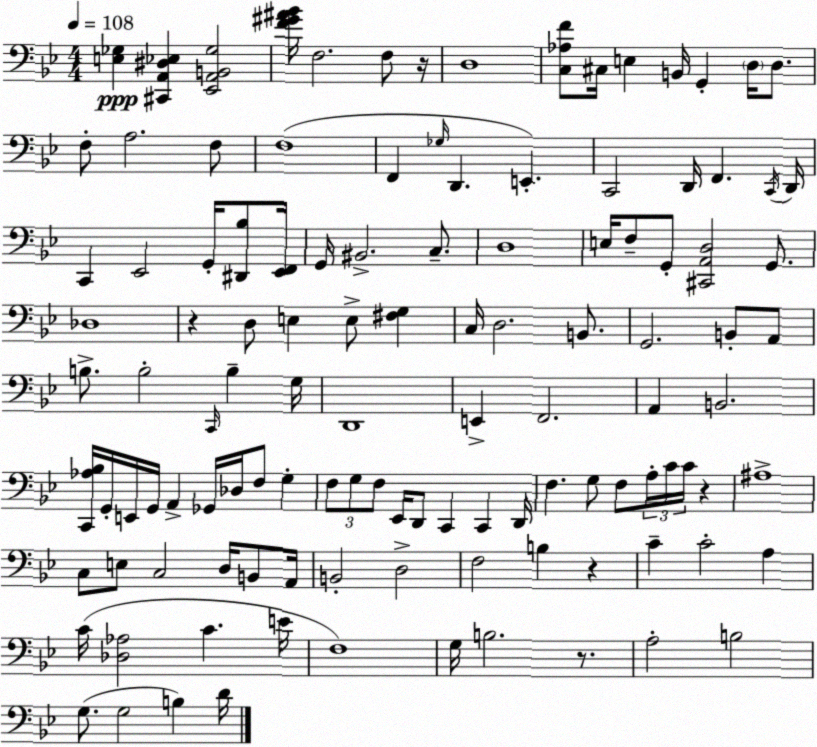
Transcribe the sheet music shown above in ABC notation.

X:1
T:
M:4/4
L:1/8
Q:1/4=108
K:Gm clef=bass
!ppp![=E,_G,]2 [^C,,A,,^D,_E,]2 [_E,,A,,=B,,_G,]4 | [F^G^AB]/2 F,6 F, z/2 | D,8 | [C,_A,F] ^C,/2 =E,2 =B,,/2 .G,,2 D,/2 D,3/2 |
.F, A,6 F, | (F,8 | F,,2 {_G,/2} D,,3 .=E,,3) | C,,4 D,,/2 F,,3 {/C,,/2} D,,/2 |
C,,2 E,,4 .G,,/2 [^D,,B,] [E,,F,,]/2 | G,,/2 !accent!^B,,6 !tenuto!C,3/2 | D,8 | =E,/2 !tenuto!F, .G,, [^C,,A,,D,]4 G,,3/2 |
_D,8 | z2 D, =E,2 !accent!=E, [^F,G,]2 | C,/2 D,6 =B,,3/2 | G,,6 .=B,, A,, |
!accent!=B,3/2 .=B,4 {C,,/2} !tenuto!=B,2 G,/2 | D,,8 | !accent!=E,,2 F,,6 | A,,2 =B,,6 |
[C,,_A,B,]/2 .G,,/2 =E,,/2 G,,/2 !accent!=A,,2 _G,,/2 _D,/2 F, .=G,2 | (3F, G, F, E,,/2 D,, C,,2 C,,2 D,,/2 | F,3 G, F, (3.A,/2 C/2 C/2 z2 | !accent!^A,8 |
C, =E, C,4 D,/2 =B,, A,,/2 | .=B,,4 !accent!D,4 | F,4 =B,2 z2 | !tenuto!C2 .C4 A,2 |
(C/2 [_D,_A,]4 C3 =E/2 | F,8) | G,/2 =B,6 z3/2 | .A,4 =B,4 |
(G,3/2 G,4 =B,2) D/2 |]